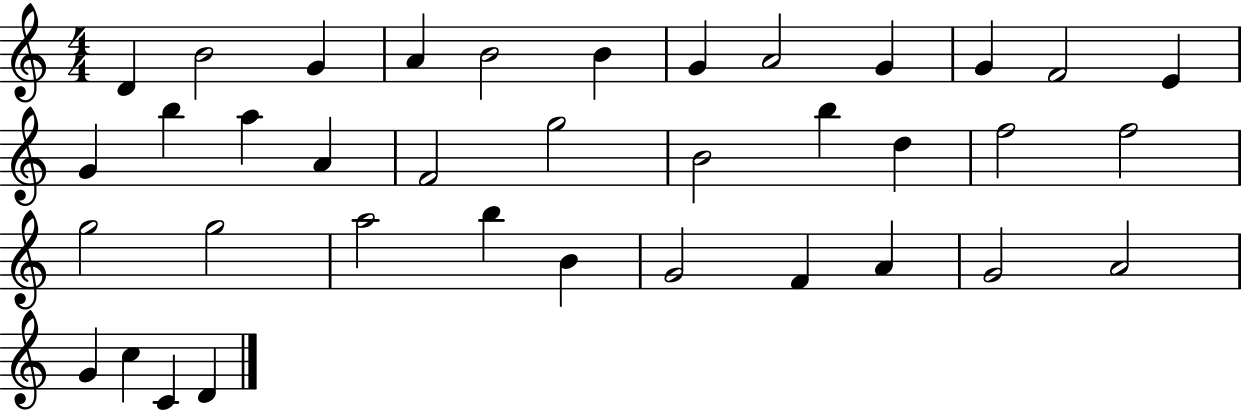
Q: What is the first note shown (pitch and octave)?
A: D4